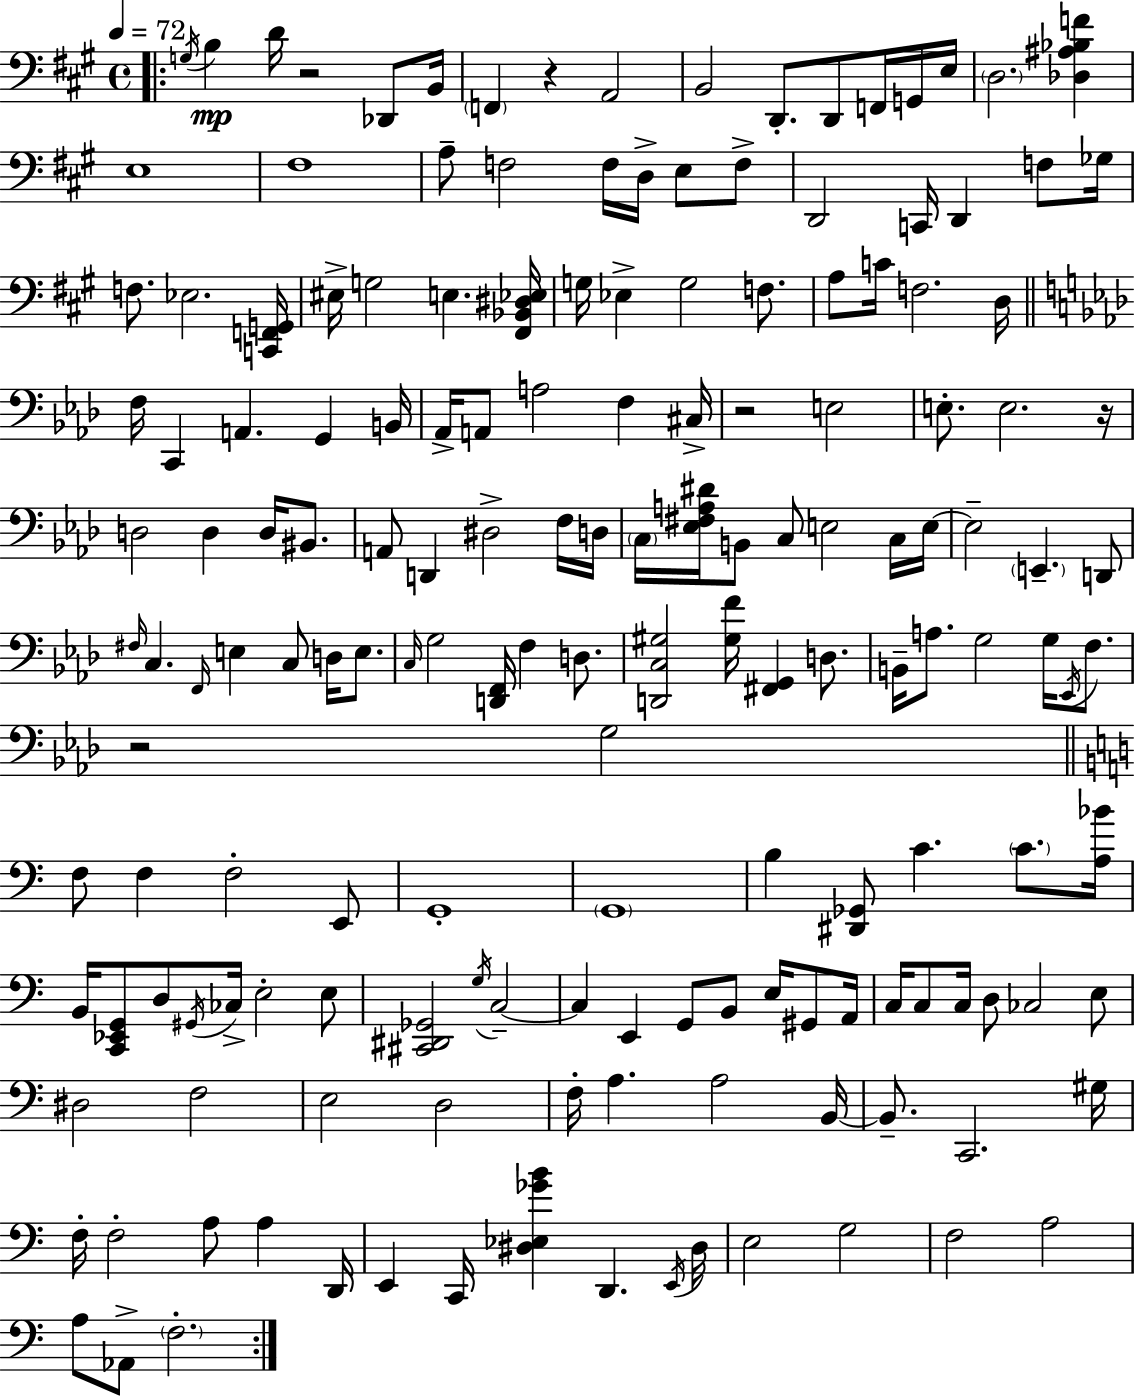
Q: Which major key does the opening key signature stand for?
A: A major